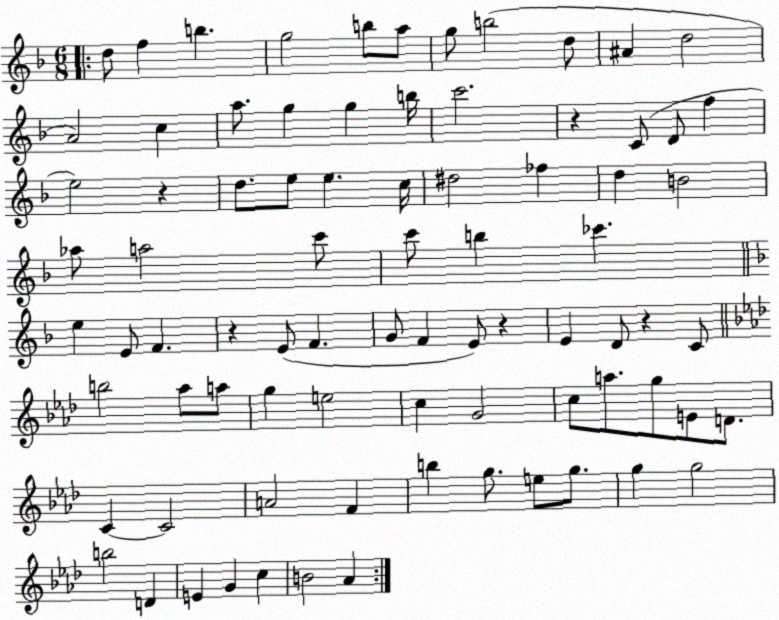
X:1
T:
M:6/8
L:1/8
K:F
|: d f2 =b3 | g4 =b a | g (=b4 d | ^A2 d4 |
A4) c2 | a3/2 g2 g2 =b/2 | c'6 | z2 (C D f2 |
e4) z2 | d3/2 e e3 c/2 | ^d4 _f2 | d2 =B4 |
_a =a4 c' | c' =b2 _c'3 ||
K:F
e2 E F3 | z2 (E F3 | G F2 E) z2 | E2 D z2 C ||
K:Ab
=b4 a =a | g2 =e4 | c2 G4 | c =a3/2 g =E =D3/2 |
C2- C4 | =A4 F2 | =b2 g3/2 =e g3/2 | g2 g4 |
=b4 =D2 | =E2 G2 c2 | =B4 A2 :|